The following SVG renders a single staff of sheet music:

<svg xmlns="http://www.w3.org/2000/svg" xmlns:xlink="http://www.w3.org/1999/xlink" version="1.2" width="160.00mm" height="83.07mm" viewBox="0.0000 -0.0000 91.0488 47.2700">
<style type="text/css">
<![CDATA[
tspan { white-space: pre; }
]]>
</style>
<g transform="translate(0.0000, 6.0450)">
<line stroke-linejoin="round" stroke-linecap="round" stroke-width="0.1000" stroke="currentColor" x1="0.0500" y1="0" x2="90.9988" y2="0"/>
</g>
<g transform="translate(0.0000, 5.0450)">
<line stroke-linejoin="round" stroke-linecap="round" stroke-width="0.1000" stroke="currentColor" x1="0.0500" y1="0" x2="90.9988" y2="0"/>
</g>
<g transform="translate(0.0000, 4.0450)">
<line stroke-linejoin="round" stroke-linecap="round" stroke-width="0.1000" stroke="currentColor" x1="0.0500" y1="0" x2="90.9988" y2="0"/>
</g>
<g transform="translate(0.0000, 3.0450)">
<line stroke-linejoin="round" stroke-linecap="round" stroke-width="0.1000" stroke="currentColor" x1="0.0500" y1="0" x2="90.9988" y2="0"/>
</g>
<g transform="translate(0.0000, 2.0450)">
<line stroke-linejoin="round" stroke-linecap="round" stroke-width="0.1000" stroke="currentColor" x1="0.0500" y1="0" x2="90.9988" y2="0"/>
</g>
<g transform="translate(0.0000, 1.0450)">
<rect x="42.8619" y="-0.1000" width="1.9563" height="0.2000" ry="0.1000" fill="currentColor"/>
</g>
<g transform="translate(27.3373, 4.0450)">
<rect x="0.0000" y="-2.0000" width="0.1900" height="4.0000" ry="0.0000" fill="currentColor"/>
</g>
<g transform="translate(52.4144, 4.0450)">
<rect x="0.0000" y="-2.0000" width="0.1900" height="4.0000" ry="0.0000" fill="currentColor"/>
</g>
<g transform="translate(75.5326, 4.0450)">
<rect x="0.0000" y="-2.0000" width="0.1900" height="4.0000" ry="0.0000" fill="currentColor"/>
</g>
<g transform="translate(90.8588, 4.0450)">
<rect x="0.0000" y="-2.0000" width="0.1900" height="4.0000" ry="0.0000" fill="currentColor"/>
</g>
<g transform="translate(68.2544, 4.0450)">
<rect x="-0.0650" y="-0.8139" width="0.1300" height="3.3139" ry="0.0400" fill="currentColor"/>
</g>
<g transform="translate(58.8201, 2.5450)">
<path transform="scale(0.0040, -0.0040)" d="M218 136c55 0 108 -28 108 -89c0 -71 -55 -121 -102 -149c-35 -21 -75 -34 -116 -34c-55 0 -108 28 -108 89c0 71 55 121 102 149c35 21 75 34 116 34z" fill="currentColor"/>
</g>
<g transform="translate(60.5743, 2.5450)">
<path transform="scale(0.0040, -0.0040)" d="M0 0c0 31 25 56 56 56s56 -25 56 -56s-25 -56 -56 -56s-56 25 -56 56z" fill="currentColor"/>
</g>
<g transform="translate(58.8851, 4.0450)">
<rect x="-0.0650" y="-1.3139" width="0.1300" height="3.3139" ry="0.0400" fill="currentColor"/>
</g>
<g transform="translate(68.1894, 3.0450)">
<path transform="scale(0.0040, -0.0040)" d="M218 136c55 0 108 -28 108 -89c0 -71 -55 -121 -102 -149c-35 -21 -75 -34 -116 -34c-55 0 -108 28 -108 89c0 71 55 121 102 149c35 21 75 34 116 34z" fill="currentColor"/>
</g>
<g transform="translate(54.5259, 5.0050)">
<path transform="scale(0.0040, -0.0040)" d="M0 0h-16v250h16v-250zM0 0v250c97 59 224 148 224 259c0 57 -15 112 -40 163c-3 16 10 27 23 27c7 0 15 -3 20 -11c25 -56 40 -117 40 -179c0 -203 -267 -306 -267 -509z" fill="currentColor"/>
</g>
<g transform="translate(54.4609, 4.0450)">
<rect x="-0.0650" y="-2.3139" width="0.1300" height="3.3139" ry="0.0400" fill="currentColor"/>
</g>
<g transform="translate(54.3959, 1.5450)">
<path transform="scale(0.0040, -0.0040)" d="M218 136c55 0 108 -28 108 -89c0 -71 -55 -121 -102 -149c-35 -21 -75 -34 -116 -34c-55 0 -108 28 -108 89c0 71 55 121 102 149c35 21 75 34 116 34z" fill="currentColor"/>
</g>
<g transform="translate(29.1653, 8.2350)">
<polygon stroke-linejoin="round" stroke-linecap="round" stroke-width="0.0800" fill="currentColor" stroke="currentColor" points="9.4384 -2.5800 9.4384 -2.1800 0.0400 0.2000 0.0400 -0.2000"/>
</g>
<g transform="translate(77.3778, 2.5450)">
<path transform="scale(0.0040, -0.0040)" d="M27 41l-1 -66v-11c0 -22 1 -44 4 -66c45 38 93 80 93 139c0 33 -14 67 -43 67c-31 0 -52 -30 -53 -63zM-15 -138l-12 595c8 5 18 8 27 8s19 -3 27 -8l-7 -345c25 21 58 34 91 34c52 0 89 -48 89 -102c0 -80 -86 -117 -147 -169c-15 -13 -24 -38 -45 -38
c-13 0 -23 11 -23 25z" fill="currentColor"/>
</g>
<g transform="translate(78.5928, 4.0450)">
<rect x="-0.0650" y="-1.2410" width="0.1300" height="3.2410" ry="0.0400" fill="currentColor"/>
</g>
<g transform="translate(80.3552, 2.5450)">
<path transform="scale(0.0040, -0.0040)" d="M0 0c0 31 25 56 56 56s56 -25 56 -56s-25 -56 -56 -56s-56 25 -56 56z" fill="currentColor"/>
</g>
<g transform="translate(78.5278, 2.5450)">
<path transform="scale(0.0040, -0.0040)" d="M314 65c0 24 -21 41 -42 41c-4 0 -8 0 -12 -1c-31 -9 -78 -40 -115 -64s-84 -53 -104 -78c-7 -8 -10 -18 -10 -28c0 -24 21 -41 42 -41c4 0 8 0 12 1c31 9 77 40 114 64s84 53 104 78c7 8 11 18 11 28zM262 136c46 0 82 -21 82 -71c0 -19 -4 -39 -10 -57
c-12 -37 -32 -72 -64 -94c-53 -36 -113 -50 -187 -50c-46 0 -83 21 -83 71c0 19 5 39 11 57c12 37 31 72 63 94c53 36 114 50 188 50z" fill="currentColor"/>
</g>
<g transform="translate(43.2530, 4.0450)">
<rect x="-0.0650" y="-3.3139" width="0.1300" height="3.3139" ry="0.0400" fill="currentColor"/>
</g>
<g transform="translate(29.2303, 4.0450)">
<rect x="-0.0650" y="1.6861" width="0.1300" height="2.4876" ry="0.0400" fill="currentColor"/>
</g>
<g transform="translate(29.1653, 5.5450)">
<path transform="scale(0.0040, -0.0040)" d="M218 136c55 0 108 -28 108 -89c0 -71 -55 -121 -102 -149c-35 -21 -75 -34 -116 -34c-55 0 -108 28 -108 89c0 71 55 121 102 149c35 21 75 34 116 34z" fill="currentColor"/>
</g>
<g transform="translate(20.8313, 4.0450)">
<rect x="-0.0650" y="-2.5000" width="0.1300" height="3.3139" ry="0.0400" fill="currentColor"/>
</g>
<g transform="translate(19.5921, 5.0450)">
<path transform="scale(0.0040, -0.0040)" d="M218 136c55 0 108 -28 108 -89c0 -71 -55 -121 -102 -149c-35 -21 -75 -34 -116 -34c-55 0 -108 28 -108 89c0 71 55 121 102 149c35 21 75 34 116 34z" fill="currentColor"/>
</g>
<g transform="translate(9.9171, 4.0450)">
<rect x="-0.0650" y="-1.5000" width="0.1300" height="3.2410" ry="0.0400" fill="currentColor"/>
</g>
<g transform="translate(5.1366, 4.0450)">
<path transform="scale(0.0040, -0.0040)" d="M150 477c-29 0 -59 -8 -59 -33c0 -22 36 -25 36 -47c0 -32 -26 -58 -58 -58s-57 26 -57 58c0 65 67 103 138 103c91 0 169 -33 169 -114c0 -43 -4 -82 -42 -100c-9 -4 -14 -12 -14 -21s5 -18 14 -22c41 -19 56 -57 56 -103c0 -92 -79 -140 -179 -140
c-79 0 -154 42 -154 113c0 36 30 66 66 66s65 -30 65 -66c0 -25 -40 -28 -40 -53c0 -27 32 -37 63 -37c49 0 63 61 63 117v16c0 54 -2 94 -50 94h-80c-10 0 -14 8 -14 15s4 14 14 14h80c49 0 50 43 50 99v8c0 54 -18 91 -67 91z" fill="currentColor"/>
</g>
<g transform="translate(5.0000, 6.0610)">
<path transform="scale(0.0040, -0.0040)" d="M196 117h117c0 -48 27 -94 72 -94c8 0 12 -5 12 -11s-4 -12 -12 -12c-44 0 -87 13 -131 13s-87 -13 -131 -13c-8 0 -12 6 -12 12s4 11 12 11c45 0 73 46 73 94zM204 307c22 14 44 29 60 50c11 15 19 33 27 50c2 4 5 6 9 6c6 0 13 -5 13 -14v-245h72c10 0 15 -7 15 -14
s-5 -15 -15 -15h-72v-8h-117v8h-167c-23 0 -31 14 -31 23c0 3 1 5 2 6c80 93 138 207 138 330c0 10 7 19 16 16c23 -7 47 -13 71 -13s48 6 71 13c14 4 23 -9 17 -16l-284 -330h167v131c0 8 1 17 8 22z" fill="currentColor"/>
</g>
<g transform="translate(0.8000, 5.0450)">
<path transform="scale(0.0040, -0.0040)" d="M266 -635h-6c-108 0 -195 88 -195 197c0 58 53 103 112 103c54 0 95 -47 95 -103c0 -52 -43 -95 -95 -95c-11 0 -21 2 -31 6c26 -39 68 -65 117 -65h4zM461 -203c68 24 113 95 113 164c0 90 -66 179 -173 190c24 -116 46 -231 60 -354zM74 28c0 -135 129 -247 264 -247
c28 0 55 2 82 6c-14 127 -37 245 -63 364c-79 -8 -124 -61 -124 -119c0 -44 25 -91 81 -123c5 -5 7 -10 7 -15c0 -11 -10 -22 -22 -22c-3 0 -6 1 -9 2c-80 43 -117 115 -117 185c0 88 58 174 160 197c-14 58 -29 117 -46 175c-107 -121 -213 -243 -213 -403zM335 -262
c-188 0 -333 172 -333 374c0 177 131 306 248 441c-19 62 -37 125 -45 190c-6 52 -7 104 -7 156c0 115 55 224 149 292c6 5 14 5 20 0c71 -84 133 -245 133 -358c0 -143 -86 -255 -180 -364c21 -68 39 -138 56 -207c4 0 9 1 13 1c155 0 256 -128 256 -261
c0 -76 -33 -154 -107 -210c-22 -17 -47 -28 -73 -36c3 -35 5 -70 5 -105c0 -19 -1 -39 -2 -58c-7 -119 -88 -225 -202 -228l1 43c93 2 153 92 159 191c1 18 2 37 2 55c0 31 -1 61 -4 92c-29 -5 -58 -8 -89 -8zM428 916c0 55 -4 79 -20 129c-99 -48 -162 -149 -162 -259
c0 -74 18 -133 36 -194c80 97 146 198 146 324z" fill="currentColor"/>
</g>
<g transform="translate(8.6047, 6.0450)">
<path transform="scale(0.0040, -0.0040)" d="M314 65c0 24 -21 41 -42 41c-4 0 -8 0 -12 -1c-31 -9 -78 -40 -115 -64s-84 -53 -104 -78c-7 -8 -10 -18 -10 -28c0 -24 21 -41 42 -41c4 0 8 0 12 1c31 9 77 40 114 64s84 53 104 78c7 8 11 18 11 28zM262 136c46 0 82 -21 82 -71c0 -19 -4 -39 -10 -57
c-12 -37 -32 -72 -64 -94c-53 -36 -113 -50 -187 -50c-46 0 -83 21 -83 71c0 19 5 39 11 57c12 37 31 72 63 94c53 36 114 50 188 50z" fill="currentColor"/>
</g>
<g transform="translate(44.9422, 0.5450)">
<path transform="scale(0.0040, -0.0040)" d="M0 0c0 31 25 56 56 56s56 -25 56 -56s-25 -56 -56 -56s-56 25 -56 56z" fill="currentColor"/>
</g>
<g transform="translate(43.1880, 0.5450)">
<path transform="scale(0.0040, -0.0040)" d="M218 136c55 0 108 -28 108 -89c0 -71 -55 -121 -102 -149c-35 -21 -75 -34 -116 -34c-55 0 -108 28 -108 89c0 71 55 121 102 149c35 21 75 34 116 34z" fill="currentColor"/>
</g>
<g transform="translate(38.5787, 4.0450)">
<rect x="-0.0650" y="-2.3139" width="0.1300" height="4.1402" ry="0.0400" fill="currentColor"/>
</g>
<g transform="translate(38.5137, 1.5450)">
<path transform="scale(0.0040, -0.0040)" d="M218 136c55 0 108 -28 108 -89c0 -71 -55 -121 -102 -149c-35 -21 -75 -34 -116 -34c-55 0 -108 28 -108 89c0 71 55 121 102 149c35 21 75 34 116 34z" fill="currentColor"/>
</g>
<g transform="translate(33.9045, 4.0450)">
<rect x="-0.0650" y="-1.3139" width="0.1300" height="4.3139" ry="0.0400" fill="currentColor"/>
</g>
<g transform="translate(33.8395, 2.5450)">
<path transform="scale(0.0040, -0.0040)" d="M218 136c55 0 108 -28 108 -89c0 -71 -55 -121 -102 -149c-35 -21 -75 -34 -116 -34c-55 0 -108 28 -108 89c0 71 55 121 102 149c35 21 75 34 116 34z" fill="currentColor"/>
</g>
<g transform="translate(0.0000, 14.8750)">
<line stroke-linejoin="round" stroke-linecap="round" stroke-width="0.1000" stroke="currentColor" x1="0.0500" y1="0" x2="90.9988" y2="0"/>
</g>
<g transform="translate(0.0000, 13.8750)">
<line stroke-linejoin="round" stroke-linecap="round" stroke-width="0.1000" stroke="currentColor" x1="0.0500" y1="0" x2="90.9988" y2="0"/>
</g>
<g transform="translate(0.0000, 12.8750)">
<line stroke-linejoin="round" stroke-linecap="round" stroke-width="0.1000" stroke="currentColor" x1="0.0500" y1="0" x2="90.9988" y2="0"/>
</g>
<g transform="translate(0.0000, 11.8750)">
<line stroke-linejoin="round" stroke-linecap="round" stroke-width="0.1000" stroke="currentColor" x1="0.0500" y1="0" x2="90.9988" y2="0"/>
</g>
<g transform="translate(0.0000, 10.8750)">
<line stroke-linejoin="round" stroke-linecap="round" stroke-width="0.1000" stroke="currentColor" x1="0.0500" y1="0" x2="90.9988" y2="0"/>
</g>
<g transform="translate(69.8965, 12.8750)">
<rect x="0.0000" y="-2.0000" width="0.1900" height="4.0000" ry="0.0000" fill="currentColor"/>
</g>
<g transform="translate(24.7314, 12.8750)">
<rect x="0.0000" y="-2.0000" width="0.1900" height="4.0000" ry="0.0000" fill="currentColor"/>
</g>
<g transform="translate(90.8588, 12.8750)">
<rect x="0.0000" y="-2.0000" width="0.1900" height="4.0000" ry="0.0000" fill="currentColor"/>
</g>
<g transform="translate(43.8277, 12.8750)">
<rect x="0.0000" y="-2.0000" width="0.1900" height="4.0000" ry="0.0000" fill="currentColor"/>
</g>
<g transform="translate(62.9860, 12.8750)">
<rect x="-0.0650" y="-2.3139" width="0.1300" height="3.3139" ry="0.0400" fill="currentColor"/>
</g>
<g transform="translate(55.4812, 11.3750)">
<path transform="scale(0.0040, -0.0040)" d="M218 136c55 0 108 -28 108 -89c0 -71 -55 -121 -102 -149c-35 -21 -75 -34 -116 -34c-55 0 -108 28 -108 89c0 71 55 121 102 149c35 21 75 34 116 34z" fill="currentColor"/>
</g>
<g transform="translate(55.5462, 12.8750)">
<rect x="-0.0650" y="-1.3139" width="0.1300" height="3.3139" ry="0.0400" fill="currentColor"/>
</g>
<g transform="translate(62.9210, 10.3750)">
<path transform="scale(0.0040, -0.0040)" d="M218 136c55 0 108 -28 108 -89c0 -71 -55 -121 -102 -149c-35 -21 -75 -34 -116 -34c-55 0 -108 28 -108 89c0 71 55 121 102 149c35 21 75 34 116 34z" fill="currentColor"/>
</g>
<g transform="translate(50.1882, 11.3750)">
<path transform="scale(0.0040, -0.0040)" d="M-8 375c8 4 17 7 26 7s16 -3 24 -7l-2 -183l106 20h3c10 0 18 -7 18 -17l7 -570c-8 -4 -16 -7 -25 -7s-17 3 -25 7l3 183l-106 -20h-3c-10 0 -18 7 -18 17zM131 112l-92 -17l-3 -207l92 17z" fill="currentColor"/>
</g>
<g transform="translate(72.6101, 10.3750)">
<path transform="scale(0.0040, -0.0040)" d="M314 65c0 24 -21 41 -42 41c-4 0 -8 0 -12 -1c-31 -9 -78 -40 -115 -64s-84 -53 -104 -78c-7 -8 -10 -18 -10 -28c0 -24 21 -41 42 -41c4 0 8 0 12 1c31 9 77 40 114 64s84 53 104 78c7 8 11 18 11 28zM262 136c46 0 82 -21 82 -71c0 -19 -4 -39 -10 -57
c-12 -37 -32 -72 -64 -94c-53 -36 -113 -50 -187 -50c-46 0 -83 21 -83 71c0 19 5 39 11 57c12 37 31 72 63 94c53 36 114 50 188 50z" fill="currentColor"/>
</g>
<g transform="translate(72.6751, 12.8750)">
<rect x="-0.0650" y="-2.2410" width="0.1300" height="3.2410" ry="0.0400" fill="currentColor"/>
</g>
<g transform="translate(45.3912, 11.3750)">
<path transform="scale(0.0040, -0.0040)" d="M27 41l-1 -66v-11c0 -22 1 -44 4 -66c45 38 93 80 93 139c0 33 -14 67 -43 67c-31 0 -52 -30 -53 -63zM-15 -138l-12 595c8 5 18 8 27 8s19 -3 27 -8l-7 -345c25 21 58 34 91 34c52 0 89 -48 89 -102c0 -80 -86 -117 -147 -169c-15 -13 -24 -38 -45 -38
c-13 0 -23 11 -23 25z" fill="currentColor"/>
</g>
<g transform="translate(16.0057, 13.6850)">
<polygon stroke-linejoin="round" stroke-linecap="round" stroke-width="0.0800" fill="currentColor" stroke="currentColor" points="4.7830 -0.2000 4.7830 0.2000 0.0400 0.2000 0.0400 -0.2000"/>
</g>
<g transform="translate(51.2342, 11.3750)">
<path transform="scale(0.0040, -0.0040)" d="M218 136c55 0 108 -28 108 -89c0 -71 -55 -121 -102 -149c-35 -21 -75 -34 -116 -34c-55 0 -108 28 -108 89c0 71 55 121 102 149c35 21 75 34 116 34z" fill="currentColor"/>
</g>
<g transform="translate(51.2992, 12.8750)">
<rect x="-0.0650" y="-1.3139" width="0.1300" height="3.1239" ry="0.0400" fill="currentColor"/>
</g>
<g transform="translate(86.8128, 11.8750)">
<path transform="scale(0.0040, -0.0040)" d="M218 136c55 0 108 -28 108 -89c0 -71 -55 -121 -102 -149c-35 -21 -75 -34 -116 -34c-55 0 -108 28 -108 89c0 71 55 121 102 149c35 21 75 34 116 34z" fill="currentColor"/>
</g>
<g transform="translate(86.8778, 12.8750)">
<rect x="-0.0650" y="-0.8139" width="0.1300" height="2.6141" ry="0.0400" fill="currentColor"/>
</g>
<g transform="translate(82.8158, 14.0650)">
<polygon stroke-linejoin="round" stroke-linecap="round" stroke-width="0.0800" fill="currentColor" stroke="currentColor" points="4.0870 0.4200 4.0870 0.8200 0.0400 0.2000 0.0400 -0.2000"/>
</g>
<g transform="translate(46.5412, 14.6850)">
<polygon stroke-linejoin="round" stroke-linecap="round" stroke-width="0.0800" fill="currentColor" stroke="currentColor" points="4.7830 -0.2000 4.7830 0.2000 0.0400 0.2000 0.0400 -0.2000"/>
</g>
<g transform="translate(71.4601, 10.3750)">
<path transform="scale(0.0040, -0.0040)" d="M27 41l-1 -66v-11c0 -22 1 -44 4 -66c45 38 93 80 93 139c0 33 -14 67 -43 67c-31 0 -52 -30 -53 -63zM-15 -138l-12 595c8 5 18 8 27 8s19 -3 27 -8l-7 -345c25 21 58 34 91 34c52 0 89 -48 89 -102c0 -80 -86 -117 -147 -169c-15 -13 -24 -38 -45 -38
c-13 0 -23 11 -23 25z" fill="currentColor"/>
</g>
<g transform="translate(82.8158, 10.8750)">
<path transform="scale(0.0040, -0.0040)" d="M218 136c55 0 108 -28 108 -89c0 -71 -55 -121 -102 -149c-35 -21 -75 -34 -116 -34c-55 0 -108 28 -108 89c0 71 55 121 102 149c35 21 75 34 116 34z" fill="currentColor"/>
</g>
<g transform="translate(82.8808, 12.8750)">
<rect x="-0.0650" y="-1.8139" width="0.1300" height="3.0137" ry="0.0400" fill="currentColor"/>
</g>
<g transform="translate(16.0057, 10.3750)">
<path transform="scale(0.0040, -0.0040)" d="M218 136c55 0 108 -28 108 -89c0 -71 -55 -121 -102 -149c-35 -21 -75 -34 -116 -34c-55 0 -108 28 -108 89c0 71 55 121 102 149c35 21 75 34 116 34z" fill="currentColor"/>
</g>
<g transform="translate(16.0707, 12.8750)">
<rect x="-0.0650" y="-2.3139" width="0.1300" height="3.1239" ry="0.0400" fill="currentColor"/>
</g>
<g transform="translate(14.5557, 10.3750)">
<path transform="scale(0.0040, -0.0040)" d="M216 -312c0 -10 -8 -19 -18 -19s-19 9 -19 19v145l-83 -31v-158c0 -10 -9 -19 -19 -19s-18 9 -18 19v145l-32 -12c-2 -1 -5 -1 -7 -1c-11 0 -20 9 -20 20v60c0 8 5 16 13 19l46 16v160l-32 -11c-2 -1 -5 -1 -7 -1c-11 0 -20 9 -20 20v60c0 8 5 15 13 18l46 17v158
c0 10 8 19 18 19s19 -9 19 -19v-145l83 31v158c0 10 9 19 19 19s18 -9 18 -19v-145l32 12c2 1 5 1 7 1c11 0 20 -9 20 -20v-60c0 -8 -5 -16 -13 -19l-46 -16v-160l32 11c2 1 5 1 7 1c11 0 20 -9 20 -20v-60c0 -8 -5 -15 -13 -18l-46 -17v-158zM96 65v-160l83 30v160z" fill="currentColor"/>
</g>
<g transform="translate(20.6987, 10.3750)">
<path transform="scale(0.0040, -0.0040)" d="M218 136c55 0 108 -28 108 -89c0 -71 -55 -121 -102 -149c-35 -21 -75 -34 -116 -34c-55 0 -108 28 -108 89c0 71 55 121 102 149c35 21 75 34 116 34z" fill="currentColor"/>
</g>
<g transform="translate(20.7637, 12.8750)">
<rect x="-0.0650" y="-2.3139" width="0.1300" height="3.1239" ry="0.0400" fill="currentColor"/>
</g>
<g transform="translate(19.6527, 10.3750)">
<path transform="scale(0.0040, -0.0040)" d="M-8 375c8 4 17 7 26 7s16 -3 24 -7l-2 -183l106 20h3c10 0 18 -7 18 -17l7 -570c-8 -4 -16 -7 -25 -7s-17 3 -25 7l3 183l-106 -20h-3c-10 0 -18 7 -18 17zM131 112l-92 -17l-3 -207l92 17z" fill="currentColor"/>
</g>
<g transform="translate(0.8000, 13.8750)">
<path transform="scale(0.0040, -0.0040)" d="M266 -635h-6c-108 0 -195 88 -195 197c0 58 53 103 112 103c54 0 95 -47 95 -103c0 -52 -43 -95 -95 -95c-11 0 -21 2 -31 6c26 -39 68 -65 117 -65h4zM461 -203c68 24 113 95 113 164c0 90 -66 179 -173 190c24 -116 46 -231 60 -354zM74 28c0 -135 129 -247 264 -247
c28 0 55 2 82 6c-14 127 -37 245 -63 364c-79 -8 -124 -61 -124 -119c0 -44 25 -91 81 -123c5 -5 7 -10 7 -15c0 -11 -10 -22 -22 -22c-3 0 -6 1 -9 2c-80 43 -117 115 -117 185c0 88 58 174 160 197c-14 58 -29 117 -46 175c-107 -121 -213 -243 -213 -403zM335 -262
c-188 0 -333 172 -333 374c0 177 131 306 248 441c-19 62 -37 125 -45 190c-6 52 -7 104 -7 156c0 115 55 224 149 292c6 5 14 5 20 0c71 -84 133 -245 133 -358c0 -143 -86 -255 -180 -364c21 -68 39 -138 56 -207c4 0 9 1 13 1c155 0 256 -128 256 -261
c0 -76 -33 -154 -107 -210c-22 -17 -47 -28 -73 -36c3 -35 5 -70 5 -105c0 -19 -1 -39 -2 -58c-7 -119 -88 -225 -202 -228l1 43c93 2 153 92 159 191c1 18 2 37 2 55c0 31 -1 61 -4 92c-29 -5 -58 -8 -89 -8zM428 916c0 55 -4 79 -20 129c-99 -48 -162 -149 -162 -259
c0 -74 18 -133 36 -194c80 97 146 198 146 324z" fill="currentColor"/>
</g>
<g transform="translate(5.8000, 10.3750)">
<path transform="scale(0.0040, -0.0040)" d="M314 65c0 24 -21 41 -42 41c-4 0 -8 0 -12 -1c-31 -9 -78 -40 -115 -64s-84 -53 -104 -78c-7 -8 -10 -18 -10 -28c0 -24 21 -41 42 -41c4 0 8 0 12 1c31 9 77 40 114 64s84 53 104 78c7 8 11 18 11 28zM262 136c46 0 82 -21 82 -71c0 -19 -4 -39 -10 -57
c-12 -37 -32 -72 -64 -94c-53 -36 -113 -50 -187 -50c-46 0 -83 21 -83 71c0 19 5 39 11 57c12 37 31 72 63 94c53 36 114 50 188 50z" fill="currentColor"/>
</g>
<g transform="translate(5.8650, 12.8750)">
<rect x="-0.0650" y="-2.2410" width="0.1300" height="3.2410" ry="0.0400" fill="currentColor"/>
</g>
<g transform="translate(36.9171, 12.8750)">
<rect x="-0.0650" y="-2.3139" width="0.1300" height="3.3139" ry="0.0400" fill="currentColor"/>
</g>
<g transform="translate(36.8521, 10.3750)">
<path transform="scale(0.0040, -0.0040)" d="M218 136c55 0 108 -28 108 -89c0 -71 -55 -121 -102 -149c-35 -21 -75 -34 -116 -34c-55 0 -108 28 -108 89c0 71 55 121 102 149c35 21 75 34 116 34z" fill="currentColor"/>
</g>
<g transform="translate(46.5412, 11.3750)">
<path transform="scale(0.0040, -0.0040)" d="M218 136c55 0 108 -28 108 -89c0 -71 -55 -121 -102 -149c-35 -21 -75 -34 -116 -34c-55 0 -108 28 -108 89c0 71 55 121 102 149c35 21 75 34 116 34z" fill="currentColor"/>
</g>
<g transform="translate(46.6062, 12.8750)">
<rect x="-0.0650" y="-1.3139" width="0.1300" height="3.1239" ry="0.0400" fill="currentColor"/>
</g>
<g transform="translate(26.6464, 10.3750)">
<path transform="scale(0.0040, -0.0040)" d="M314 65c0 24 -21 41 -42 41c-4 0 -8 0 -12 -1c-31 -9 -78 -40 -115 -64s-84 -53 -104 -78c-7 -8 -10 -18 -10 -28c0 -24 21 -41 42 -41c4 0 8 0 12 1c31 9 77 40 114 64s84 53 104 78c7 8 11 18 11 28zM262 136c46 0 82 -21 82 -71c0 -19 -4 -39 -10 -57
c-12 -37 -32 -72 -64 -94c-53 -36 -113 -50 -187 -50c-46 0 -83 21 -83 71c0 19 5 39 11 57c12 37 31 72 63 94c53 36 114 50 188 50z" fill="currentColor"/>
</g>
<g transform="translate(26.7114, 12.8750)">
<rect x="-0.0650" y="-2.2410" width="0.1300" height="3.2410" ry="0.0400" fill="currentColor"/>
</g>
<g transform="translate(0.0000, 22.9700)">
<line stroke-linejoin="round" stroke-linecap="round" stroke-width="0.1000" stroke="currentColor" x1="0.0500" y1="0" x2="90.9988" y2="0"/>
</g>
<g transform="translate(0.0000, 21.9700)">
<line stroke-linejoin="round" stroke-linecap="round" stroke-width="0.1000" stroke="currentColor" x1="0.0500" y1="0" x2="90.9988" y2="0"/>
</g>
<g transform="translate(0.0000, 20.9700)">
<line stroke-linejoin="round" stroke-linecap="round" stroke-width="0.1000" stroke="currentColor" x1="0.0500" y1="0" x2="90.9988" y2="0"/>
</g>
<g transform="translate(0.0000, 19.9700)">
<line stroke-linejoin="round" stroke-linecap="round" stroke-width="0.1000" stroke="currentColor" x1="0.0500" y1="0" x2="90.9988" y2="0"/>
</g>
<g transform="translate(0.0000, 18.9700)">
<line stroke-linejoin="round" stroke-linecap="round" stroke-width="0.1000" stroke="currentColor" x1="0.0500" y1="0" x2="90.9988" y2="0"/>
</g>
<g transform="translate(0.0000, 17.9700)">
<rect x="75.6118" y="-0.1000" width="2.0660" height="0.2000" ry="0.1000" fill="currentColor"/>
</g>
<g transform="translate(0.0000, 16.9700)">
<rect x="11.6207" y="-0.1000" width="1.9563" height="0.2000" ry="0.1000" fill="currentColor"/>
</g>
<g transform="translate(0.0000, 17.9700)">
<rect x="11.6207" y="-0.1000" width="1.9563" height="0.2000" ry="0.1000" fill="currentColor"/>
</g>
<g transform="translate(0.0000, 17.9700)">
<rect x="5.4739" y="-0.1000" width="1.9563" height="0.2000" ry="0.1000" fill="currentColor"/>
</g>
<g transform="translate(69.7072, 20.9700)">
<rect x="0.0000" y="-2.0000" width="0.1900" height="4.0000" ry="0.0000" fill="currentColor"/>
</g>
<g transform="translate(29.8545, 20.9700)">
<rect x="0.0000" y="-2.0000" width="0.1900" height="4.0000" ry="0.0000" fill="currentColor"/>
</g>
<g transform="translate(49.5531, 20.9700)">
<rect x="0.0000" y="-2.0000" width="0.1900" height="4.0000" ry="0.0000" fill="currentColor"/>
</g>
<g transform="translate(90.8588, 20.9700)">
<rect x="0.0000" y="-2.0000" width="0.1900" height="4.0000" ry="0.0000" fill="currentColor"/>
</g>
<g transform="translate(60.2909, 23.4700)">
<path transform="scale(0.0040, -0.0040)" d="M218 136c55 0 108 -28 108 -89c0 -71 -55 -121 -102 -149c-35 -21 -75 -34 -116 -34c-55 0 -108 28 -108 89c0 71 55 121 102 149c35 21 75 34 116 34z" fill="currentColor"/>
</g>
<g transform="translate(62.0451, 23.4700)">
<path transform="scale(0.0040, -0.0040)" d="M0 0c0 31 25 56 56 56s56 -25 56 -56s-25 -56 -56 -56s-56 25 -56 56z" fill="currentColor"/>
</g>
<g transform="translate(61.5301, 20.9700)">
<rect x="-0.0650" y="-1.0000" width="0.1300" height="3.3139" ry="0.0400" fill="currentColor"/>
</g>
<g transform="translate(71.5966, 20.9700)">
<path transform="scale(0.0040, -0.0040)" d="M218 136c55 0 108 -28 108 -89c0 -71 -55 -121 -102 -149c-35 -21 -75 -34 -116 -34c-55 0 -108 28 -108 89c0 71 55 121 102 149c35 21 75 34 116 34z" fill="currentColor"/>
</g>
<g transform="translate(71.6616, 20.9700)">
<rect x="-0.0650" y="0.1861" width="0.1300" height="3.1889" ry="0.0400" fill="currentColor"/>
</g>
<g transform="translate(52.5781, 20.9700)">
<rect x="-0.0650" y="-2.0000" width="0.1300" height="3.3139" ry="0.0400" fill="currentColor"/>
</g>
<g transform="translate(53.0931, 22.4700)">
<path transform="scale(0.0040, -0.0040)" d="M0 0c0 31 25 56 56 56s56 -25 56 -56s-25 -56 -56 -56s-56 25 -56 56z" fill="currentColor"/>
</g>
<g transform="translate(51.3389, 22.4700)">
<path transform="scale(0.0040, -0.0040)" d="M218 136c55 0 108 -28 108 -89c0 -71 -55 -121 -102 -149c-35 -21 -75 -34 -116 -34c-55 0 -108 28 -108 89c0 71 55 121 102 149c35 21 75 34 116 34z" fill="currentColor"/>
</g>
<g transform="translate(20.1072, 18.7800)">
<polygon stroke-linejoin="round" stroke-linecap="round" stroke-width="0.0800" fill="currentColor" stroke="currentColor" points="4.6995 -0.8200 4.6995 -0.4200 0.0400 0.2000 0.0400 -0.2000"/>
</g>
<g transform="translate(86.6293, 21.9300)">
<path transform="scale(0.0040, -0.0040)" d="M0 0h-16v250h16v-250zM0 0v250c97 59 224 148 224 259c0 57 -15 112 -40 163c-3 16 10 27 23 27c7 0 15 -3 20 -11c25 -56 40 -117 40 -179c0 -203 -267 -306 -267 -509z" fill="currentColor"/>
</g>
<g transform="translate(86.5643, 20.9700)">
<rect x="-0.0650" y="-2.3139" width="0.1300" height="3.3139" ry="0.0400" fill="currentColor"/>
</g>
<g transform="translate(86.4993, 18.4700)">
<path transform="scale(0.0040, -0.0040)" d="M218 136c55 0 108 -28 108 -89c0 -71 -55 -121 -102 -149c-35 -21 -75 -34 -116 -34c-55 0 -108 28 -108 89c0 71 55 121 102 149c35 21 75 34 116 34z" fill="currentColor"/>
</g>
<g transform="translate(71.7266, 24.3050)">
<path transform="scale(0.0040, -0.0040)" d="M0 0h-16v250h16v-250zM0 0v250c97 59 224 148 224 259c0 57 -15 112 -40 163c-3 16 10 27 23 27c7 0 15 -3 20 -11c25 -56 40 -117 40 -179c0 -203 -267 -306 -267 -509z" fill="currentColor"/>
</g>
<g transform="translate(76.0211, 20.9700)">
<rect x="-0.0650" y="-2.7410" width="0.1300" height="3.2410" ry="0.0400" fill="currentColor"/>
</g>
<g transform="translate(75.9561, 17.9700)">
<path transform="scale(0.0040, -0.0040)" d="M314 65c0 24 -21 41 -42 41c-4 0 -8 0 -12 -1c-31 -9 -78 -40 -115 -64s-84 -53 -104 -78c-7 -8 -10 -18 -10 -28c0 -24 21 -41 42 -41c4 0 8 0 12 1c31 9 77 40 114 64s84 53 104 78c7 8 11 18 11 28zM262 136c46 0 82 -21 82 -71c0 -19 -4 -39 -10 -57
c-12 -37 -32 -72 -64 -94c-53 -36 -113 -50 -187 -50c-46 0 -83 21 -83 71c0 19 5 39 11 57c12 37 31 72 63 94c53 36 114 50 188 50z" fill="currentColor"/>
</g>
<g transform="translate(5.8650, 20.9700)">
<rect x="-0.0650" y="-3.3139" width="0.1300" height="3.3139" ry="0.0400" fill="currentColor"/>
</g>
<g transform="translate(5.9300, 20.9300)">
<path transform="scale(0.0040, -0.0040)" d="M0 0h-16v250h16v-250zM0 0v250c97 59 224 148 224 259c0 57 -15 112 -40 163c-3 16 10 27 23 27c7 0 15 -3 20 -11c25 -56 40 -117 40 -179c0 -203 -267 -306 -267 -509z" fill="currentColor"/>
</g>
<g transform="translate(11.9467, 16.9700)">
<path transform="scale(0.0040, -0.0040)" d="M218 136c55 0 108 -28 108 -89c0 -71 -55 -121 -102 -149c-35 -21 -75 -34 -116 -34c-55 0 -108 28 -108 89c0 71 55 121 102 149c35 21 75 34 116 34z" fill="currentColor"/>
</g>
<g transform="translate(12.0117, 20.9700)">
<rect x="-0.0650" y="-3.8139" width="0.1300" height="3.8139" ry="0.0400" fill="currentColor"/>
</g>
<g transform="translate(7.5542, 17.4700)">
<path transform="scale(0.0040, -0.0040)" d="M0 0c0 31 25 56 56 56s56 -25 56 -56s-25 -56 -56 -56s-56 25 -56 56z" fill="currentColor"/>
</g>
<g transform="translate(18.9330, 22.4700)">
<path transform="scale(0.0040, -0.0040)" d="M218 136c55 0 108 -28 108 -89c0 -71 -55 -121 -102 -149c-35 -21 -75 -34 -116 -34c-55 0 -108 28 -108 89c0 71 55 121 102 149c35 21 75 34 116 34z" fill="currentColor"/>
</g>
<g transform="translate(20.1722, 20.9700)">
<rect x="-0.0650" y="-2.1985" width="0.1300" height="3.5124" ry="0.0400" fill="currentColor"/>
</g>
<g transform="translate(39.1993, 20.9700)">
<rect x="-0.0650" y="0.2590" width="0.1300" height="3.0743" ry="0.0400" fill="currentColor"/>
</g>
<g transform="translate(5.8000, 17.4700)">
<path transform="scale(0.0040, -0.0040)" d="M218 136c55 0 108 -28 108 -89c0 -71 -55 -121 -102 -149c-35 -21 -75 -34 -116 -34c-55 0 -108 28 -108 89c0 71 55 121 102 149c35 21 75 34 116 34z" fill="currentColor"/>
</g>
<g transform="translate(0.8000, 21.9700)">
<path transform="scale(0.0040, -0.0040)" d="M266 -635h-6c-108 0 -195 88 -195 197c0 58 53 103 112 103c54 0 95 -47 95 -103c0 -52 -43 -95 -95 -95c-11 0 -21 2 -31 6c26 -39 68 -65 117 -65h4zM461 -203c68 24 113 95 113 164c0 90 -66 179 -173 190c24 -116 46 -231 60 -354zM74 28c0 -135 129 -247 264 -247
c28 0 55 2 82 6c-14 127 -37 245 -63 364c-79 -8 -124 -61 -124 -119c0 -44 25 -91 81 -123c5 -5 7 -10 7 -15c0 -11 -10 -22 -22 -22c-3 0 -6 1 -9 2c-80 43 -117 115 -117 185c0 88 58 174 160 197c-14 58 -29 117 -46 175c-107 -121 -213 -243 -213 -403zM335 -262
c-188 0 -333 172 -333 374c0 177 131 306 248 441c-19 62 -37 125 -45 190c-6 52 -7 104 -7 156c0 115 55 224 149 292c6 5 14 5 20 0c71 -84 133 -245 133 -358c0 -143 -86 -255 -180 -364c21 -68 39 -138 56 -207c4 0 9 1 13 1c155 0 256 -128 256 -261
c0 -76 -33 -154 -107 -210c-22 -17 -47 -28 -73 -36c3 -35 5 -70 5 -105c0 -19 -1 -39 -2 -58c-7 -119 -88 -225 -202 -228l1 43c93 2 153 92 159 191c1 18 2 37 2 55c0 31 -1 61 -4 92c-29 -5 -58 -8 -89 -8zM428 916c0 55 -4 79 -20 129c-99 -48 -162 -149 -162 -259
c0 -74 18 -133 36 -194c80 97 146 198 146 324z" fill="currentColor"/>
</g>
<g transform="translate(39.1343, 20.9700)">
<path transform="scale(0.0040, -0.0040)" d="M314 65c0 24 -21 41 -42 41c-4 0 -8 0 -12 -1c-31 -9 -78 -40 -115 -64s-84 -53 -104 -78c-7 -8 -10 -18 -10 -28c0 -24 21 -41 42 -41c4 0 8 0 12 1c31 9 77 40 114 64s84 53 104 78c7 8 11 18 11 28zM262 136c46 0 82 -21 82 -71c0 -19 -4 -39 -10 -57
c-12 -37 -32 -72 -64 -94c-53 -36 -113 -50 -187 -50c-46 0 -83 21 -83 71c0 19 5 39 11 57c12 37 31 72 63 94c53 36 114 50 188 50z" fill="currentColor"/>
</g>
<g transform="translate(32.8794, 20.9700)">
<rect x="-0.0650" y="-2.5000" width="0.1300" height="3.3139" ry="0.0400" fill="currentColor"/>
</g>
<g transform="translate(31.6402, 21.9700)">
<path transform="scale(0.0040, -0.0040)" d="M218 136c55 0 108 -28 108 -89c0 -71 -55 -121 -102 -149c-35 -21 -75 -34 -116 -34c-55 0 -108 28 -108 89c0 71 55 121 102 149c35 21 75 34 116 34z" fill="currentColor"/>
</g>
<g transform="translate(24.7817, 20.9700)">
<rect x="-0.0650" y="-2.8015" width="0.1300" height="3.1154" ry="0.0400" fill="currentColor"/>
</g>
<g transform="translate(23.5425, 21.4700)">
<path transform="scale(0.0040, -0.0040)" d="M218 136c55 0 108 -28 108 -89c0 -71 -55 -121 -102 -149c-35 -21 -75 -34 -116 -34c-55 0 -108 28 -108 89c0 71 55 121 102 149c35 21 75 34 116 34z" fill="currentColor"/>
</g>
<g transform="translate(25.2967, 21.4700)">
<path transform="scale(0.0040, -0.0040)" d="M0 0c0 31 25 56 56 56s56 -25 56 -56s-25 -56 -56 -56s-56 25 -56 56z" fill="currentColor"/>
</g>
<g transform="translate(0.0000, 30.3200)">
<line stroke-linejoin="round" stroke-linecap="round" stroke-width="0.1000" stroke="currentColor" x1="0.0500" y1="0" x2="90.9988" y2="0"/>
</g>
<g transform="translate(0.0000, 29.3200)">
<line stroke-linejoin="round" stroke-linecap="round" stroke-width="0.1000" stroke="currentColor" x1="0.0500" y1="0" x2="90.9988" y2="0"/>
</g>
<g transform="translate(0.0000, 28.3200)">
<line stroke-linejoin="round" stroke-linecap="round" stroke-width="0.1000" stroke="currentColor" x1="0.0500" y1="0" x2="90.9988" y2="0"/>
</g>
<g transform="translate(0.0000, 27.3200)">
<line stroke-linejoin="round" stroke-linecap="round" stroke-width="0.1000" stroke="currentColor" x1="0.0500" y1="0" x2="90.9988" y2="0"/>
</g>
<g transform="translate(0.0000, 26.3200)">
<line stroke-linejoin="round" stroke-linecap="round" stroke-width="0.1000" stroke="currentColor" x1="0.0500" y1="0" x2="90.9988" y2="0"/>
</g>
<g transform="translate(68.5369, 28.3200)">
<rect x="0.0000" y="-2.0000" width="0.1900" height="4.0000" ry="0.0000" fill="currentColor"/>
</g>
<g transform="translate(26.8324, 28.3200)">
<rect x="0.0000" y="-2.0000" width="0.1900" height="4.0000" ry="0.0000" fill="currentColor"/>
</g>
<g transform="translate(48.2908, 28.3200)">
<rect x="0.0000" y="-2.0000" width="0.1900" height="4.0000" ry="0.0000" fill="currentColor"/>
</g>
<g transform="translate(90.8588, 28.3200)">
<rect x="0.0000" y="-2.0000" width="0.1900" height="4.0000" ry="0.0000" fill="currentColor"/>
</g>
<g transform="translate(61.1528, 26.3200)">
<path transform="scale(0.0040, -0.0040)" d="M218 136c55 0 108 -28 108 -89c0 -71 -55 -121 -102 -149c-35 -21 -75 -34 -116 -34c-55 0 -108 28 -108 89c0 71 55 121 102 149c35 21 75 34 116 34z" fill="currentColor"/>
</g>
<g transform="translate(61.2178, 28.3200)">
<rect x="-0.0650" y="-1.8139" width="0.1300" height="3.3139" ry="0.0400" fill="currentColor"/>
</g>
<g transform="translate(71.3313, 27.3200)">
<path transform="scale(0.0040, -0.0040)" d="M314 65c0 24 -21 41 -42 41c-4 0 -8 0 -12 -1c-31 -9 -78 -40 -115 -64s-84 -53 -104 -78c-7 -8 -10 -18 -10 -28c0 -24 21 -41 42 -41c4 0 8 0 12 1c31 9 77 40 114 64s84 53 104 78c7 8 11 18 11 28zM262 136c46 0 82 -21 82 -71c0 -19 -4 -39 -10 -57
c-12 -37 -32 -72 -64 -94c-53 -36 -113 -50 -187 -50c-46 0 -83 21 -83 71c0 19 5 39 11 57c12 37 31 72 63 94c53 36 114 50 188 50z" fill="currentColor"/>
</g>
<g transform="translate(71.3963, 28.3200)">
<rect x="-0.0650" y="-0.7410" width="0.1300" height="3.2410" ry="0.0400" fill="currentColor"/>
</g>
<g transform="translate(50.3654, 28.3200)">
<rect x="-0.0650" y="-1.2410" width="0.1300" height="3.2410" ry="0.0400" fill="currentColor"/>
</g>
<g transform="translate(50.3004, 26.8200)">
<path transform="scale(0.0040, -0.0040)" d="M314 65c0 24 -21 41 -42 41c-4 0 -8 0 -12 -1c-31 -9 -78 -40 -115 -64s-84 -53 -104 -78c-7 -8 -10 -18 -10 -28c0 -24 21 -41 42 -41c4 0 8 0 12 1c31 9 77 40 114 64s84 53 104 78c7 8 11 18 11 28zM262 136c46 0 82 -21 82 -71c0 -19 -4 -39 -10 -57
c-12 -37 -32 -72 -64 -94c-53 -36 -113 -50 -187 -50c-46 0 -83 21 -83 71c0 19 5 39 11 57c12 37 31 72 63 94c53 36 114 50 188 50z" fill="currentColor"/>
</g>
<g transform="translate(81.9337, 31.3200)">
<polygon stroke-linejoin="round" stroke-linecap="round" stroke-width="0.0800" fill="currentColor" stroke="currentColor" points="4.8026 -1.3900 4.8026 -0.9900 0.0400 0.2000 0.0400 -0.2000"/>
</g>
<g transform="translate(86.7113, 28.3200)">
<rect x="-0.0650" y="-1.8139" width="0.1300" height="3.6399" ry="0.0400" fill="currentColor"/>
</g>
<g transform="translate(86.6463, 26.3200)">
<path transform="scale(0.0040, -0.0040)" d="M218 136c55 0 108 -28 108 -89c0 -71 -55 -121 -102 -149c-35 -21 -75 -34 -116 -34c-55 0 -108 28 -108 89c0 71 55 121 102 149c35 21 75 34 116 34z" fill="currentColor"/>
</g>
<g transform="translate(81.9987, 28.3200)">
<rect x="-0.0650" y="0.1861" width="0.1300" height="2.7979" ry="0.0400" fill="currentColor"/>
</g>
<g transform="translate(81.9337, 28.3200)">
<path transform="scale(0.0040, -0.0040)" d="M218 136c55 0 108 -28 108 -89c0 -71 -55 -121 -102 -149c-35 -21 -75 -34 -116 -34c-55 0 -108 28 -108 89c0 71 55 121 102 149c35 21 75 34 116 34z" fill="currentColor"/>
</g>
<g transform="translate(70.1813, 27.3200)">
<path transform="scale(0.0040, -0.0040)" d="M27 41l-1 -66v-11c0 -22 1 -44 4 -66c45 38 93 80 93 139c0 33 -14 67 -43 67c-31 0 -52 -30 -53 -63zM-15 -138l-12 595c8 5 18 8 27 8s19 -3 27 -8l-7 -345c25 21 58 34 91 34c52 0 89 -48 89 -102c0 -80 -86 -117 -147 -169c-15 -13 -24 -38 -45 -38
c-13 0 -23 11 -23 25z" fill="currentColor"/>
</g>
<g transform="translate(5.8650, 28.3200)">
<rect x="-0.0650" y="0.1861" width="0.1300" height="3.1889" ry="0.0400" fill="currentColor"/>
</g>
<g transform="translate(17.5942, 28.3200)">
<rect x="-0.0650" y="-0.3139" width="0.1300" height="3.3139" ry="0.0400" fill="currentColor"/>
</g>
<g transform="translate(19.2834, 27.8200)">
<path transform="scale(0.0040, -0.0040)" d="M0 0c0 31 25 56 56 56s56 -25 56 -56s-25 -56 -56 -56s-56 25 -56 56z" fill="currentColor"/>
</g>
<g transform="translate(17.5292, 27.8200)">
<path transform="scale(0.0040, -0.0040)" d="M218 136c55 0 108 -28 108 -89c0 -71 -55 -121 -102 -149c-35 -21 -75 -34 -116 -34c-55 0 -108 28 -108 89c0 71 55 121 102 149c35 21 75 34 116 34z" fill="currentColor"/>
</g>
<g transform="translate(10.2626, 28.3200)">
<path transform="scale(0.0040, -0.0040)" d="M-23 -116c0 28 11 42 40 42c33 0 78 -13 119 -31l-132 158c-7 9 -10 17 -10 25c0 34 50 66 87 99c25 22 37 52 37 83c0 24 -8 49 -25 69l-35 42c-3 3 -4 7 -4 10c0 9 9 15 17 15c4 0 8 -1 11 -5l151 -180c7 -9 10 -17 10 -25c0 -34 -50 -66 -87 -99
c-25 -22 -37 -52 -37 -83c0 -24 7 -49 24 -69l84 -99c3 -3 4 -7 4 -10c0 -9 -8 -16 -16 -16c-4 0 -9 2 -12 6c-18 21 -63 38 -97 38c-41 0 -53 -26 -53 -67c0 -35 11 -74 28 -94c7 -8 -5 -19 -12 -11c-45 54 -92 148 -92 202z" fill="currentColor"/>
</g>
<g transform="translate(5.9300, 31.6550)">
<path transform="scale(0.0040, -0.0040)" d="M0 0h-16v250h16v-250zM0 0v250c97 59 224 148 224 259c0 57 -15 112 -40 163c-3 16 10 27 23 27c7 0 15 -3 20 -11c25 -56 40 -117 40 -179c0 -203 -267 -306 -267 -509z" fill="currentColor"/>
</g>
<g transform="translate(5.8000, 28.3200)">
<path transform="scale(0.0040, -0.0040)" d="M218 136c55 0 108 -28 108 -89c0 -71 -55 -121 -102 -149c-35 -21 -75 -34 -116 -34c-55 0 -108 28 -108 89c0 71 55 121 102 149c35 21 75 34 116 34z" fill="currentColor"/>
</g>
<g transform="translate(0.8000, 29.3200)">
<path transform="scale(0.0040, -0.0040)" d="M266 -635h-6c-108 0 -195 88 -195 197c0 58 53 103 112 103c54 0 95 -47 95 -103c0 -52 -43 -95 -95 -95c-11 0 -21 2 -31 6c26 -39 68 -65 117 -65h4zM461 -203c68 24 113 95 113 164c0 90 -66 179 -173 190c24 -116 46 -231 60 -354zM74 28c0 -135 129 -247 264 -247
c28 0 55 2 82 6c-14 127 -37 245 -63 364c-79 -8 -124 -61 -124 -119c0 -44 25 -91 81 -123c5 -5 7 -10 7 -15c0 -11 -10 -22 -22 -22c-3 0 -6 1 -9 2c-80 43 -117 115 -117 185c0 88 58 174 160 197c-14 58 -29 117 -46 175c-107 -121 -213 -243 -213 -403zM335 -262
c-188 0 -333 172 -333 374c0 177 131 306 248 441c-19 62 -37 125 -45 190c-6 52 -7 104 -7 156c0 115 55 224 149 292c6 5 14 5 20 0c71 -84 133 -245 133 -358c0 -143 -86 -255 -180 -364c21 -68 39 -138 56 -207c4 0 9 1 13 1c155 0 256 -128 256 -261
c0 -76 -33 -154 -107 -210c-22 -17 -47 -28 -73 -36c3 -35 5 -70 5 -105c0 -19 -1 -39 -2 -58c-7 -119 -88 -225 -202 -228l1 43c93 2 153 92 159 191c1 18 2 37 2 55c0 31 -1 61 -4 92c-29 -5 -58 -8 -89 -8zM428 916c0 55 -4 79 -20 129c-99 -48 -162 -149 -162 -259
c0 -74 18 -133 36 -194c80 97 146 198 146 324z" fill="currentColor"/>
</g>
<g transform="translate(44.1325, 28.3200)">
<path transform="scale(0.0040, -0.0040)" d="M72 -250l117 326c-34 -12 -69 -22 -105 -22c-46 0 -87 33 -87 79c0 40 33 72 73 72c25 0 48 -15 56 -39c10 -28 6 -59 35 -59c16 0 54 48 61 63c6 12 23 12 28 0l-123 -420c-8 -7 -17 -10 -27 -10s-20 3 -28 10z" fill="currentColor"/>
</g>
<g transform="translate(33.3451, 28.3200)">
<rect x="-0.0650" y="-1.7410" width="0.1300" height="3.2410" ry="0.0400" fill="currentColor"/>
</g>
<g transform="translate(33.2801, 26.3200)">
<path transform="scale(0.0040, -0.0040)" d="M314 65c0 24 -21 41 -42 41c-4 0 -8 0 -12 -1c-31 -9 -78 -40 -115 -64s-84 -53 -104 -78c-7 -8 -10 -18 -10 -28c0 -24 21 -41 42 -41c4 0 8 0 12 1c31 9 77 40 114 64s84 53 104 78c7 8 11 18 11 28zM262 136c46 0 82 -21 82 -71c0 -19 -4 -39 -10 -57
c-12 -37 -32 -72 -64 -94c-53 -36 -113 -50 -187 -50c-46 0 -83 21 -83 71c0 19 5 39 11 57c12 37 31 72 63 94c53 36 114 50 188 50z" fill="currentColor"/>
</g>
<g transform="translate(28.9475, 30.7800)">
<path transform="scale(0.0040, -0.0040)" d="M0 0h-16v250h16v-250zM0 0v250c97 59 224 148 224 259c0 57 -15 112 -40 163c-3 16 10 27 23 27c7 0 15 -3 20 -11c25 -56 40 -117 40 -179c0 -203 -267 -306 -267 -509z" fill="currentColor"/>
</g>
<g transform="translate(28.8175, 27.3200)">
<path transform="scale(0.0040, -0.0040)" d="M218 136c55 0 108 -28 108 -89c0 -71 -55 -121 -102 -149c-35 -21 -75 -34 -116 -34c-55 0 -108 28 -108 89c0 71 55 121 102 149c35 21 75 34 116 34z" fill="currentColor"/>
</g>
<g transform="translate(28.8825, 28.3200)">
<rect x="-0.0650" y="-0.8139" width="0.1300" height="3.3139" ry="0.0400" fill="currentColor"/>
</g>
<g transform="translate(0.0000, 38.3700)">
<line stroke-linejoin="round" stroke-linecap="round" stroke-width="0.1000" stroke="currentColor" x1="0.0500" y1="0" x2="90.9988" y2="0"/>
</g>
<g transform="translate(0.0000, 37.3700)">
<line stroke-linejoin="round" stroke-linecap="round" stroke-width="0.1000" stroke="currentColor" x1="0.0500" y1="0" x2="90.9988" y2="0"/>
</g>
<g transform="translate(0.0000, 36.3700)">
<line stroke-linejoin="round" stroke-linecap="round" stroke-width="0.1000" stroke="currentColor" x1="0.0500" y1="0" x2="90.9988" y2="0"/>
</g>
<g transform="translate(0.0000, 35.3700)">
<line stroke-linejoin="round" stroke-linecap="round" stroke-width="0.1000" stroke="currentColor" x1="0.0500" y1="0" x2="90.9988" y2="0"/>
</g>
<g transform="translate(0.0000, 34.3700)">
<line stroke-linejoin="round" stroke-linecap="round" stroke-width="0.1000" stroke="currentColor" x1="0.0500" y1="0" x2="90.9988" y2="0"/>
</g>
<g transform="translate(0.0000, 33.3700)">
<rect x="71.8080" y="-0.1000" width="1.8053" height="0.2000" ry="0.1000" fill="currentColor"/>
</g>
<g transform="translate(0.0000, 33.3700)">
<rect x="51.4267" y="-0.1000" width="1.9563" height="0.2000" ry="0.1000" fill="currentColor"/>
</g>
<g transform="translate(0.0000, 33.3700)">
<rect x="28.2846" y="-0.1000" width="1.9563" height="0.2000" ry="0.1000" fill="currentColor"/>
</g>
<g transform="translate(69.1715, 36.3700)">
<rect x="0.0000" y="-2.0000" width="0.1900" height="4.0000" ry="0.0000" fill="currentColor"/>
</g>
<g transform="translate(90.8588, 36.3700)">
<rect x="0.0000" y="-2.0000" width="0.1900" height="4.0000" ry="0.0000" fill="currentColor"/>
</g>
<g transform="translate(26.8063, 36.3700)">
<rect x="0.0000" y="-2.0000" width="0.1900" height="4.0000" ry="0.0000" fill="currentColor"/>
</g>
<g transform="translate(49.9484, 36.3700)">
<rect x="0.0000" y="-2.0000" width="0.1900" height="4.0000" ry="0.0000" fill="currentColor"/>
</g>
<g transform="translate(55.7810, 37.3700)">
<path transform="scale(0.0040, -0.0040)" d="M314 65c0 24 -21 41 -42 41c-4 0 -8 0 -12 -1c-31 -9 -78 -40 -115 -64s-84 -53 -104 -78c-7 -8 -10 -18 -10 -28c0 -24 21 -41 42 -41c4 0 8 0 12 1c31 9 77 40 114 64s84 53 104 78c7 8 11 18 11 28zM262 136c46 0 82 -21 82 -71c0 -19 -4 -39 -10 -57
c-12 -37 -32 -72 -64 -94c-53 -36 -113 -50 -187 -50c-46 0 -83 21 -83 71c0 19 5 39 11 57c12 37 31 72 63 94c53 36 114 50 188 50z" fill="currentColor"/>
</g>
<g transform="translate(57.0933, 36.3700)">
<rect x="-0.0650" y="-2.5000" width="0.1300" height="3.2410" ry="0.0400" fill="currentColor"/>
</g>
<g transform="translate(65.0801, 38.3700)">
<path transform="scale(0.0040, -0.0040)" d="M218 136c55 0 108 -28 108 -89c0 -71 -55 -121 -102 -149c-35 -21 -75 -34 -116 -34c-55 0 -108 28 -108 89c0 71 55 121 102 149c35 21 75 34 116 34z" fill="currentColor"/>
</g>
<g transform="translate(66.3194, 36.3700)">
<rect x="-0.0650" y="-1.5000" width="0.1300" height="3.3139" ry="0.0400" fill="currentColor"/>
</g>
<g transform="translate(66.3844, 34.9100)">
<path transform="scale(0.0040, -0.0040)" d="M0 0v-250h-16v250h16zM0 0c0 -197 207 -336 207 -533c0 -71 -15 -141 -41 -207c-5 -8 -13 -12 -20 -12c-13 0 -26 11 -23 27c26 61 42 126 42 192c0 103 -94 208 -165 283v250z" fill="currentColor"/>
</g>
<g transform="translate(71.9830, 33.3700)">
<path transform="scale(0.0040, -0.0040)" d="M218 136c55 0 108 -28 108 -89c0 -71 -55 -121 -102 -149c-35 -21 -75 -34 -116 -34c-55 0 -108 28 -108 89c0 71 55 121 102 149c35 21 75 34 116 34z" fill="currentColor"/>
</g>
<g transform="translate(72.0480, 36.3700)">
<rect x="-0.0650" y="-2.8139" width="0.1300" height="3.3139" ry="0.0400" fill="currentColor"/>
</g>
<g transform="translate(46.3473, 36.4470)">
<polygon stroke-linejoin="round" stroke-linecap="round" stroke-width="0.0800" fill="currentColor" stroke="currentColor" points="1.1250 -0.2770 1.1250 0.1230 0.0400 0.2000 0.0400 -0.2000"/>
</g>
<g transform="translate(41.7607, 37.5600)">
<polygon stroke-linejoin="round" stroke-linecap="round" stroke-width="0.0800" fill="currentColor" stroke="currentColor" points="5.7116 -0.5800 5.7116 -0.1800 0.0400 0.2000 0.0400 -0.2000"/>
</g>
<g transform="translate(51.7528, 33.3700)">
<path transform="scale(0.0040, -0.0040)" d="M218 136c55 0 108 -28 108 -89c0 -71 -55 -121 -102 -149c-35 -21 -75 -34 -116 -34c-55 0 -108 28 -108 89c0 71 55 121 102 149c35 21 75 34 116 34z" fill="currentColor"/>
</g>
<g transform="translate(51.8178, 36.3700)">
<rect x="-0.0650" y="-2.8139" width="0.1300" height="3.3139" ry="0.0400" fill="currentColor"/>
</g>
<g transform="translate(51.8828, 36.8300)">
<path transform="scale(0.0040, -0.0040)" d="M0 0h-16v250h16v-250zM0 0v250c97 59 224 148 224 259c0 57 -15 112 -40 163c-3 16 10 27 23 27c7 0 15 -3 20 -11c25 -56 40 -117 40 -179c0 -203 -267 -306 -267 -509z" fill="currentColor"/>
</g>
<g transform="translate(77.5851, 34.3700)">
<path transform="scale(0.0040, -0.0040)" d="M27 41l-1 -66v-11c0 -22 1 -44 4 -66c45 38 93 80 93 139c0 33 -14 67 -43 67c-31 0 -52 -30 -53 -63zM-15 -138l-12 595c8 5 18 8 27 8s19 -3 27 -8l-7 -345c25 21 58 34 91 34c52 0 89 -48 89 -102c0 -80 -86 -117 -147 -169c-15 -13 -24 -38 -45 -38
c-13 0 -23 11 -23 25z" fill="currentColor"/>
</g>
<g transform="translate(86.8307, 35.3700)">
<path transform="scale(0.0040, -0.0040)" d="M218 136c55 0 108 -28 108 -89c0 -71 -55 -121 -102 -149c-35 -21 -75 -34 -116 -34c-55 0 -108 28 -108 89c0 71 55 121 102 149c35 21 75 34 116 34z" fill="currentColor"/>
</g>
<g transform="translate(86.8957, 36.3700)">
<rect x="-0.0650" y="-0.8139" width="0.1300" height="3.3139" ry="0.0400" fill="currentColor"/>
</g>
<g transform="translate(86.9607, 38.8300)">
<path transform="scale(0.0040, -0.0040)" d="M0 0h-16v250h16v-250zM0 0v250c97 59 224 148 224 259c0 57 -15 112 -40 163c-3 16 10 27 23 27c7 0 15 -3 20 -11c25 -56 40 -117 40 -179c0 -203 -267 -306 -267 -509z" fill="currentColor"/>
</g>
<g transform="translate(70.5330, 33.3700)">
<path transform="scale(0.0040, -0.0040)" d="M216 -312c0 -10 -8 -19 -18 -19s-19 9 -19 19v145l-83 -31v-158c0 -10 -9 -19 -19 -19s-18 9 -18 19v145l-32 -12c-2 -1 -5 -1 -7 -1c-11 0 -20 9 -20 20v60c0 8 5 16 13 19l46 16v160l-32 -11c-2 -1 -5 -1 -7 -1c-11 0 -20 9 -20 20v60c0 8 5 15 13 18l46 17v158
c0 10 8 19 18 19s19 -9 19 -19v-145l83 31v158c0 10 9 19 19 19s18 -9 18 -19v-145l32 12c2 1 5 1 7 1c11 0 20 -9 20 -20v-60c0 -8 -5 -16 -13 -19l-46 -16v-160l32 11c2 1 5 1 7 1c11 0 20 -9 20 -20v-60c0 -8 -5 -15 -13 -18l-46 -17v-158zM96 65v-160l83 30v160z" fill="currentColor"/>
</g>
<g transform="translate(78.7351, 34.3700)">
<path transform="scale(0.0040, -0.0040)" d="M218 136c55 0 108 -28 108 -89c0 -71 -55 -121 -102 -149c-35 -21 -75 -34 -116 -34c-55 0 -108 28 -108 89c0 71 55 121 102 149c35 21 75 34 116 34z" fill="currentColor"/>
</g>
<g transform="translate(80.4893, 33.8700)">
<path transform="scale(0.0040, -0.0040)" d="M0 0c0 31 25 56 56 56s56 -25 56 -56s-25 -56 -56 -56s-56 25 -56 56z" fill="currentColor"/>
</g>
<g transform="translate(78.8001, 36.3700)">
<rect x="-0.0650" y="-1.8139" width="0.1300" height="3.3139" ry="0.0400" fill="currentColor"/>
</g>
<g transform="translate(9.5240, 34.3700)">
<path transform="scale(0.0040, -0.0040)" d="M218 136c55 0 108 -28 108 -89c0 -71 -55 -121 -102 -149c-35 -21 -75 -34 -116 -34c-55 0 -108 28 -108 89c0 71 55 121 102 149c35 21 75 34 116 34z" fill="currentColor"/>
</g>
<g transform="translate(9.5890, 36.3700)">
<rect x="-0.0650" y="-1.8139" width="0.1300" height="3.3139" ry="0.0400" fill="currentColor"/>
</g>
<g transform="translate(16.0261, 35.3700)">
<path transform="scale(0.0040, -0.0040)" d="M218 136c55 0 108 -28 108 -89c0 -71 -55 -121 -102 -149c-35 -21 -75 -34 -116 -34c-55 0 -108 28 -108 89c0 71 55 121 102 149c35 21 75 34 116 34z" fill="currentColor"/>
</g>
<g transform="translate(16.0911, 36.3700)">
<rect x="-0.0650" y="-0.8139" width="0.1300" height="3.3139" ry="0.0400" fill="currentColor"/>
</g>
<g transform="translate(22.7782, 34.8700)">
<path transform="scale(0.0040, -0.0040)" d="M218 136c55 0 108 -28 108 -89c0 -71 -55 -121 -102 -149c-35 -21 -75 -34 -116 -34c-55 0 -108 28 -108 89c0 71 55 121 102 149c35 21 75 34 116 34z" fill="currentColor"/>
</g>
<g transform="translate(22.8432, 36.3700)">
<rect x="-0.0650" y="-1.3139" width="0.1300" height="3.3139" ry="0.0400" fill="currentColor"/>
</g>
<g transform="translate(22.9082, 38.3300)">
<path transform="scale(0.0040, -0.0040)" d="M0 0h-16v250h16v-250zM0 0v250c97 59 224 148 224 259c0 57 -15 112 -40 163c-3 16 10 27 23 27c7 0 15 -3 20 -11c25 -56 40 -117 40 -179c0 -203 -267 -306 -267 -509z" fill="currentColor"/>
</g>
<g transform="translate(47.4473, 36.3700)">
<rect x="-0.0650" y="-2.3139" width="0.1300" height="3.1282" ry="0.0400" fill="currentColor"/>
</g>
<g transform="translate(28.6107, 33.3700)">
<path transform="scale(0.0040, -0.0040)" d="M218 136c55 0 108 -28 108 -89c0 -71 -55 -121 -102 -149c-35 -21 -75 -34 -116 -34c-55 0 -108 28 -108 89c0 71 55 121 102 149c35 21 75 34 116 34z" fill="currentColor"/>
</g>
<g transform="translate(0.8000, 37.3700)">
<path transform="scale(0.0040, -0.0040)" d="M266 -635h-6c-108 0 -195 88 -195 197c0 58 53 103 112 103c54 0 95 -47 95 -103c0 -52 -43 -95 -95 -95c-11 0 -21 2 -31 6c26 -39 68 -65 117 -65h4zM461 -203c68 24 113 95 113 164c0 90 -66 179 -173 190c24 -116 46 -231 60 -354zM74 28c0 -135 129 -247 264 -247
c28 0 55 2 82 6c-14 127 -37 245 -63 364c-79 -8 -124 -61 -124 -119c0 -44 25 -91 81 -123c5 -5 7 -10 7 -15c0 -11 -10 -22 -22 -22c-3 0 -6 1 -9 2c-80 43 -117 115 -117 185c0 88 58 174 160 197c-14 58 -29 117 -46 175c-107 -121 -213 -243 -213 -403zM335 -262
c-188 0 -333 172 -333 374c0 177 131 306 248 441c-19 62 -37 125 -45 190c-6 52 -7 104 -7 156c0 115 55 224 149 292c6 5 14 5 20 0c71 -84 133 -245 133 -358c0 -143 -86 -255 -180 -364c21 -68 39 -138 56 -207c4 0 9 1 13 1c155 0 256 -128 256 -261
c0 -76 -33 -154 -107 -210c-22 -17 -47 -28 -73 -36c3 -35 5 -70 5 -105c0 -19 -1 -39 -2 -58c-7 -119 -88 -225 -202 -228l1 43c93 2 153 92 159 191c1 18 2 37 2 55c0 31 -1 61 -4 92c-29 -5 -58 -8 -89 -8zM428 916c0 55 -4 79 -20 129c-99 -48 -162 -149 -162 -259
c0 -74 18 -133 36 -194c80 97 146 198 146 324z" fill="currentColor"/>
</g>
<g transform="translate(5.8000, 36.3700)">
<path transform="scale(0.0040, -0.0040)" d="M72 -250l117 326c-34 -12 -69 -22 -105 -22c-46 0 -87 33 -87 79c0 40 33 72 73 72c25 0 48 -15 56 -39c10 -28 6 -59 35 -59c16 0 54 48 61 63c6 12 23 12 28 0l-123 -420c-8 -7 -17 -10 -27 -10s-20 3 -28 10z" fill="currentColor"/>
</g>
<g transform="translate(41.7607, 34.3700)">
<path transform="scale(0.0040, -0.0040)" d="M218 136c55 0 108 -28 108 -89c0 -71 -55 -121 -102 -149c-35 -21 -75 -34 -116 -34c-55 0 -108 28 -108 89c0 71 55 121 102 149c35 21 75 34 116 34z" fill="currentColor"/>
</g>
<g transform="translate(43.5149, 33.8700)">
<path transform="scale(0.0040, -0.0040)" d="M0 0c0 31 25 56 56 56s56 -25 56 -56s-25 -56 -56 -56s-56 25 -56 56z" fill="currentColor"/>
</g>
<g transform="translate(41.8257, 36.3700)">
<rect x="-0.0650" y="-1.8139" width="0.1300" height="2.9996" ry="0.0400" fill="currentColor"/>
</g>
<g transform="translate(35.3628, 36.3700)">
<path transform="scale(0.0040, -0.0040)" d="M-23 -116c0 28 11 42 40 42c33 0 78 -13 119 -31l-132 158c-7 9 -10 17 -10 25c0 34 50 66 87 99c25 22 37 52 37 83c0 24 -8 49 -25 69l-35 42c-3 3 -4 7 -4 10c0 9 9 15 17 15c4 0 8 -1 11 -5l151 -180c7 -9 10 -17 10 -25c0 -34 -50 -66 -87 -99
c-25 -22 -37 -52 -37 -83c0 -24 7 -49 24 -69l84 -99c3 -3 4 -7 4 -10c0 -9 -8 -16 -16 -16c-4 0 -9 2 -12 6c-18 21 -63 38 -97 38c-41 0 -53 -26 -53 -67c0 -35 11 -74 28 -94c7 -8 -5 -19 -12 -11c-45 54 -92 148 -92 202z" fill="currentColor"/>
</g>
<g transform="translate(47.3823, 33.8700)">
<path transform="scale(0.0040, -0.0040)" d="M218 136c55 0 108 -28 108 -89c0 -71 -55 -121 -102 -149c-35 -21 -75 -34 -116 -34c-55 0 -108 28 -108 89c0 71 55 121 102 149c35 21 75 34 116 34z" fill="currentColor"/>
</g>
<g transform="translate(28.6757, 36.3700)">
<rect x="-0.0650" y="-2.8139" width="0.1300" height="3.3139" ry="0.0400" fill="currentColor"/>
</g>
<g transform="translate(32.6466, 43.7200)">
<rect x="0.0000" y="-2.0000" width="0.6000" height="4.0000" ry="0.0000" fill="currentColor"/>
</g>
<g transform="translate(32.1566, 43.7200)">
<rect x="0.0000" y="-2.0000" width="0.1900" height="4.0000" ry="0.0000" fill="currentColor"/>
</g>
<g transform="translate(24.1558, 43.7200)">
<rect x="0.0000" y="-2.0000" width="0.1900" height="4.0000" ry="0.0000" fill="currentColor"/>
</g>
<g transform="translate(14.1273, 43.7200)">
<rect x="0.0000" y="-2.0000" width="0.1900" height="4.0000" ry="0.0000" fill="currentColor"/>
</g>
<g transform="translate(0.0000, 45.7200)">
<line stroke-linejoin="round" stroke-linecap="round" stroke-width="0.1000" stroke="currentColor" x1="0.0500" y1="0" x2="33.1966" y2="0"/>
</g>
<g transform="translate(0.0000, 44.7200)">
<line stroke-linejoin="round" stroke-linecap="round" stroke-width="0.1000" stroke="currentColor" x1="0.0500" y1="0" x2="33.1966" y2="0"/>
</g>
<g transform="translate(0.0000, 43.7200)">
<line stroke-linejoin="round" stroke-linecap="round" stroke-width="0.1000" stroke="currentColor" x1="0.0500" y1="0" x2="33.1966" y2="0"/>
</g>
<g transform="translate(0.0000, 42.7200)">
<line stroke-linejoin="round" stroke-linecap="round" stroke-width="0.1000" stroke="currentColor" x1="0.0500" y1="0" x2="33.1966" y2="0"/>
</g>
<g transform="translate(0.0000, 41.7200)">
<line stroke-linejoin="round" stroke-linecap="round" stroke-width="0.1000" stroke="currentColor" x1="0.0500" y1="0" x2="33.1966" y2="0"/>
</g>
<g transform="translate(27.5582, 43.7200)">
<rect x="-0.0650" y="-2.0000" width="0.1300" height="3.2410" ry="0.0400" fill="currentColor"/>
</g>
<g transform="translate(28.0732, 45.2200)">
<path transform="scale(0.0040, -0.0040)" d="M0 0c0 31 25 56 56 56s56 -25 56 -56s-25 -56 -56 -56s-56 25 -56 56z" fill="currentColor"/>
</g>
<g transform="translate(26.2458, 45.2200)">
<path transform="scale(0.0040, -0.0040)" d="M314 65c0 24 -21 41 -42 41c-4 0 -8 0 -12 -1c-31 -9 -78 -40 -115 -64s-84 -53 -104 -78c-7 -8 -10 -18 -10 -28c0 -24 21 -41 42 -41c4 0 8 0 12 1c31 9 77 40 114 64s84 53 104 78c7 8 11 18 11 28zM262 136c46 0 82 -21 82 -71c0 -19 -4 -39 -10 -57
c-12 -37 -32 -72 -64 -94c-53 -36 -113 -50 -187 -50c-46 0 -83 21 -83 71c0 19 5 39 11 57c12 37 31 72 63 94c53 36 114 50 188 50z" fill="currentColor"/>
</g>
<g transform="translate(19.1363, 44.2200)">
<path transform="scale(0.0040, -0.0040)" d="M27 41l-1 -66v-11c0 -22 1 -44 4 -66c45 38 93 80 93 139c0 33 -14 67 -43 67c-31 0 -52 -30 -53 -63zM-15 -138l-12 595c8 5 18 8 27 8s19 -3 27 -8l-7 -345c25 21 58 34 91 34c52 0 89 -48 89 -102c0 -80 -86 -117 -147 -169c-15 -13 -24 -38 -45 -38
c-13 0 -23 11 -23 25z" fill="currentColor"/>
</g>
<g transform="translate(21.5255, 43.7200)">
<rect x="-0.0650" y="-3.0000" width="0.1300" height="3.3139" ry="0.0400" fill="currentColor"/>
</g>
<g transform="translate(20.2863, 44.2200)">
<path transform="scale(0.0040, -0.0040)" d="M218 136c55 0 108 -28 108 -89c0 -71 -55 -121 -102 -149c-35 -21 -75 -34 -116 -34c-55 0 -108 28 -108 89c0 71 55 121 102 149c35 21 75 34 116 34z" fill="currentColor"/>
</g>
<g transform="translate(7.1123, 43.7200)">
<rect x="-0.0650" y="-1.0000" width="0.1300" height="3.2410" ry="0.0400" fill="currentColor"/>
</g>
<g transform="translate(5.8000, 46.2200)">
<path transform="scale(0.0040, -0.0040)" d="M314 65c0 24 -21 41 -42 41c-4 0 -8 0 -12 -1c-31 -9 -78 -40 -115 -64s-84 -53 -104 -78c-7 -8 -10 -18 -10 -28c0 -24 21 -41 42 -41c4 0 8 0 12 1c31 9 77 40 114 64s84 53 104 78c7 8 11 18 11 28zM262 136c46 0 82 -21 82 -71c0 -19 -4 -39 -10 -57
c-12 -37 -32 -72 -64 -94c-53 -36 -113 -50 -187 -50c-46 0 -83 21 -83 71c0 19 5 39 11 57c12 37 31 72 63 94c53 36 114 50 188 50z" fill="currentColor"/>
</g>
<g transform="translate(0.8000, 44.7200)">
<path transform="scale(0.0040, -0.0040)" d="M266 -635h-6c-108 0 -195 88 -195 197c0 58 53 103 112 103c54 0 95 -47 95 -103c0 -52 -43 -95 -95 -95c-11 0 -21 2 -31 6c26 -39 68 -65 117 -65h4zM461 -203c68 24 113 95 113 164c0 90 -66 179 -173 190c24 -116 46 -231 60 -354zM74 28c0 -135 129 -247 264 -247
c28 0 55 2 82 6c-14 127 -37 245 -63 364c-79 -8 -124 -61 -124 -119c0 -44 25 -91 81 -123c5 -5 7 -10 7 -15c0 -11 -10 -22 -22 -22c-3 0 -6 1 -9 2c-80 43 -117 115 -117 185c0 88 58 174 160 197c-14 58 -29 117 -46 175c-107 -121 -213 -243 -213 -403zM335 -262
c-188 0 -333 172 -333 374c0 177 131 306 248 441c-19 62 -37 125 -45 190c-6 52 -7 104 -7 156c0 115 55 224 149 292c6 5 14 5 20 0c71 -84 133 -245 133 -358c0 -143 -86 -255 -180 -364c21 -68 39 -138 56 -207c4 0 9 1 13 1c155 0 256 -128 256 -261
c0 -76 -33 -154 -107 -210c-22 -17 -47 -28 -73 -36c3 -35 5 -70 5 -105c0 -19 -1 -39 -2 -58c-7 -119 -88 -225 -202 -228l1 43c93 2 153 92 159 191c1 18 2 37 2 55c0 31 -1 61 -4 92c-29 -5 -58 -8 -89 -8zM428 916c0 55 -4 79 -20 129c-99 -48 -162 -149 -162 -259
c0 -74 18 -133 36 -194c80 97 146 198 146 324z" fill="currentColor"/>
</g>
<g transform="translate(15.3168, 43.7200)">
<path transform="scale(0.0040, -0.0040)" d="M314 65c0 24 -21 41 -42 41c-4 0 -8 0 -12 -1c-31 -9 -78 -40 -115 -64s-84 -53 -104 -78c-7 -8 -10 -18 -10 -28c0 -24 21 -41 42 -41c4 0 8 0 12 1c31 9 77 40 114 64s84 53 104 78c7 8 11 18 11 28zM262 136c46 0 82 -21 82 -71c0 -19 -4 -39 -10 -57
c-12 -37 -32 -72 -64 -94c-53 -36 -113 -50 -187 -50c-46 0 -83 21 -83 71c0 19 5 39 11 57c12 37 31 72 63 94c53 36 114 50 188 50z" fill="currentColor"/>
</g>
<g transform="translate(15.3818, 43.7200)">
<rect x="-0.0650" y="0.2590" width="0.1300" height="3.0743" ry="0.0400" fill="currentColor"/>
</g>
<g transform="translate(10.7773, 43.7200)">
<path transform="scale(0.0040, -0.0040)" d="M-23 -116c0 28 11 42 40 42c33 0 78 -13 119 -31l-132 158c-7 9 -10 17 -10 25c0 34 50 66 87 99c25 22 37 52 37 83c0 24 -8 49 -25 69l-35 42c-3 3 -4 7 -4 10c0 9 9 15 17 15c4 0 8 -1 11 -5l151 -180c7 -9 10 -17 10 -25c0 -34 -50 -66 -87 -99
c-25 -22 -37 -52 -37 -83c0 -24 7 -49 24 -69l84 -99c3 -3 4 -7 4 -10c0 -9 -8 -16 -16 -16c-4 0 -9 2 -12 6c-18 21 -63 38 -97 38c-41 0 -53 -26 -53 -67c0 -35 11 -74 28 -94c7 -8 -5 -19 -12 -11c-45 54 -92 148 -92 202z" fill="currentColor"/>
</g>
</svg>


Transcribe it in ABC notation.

X:1
T:
M:3/4
L:1/8
K:C
E4 G2 | F e g b3 | g e3 d2 | _e6 |
g4 ^g =g | g4 g2 | _e =e =e2 g2 | _g4 f d |
b3/2 c'2 F A3/2 | G2 B4 | F3 D3 | B a4 g |
B z2 c3 | d f4 z | e4 f2 | _d4 B f |
z f2 d2 e | a2 z2 f3/2 g/2 | a G4 E | ^a2 _f3 d |
D4 z2 | B4 _A2 | F6 |]